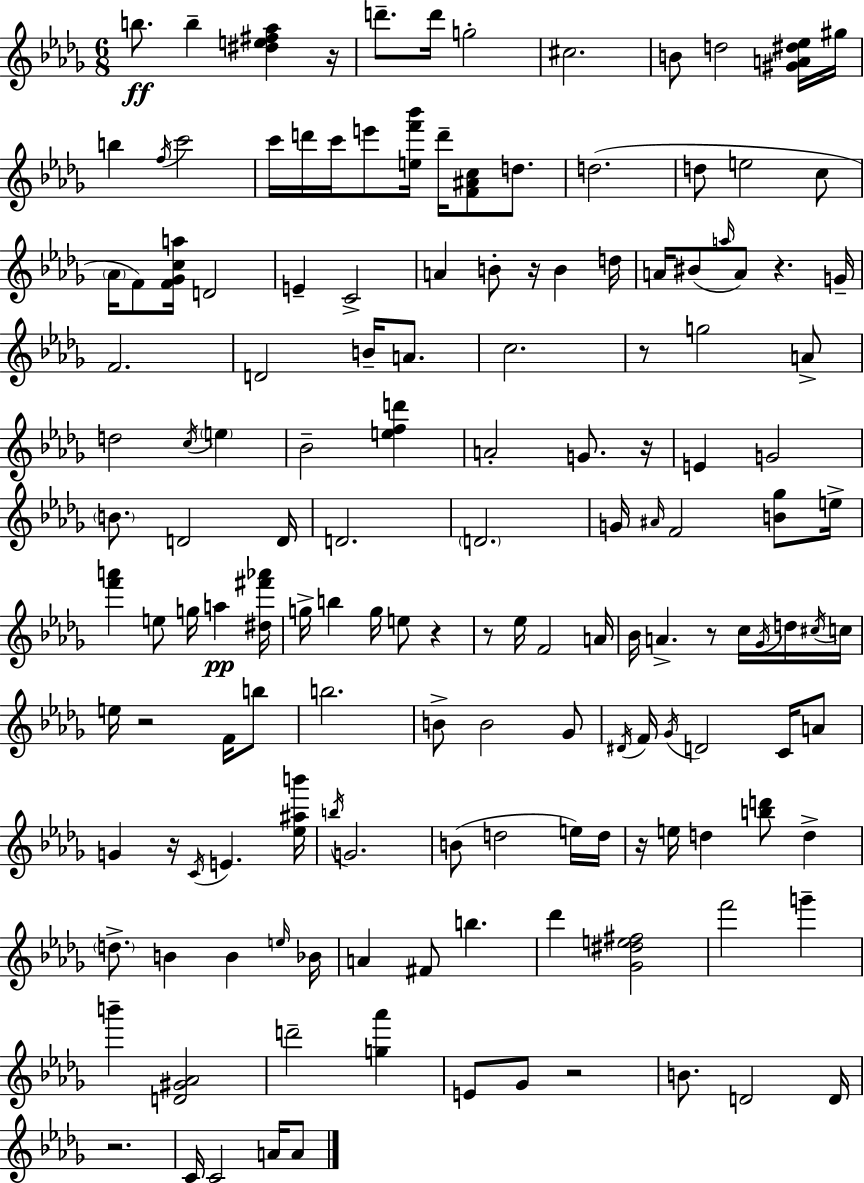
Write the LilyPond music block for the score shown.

{
  \clef treble
  \numericTimeSignature
  \time 6/8
  \key bes \minor
  b''8.\ff b''4-- <dis'' e'' fis'' aes''>4 r16 | d'''8.-- d'''16 g''2-. | cis''2. | b'8 d''2 <gis' a' dis'' ees''>16 gis''16 | \break b''4 \acciaccatura { f''16 } c'''2 | c'''16 d'''16 c'''16 e'''8 <e'' f''' bes'''>16 d'''16-- <f' ais' c''>8 d''8. | d''2.( | d''8 e''2 c''8 | \break \parenthesize aes'16 f'8) <f' ges' c'' a''>16 d'2 | e'4-- c'2-> | a'4 b'8-. r16 b'4 d''16 | a'16 bis'8( \grace { a''16 } a'8) r4. g'16-- | \break f'2. | d'2 b'16-- a'8. | c''2. | r8 g''2 a'8-> | \break d''2 \acciaccatura { c''16 } \parenthesize e''4 | bes'2-- <e'' f'' d'''>4 | a'2-. g'8. r16 | e'4 g'2 | \break \parenthesize b'8. d'2 d'16 | d'2. | \parenthesize d'2. | g'16 \grace { ais'16 } f'2 <b' ges''>8 e''16-> | \break <f''' a'''>4 e''8 g''16 a''4\pp <dis'' fis''' aes'''>16 | g''16-> b''4 g''16 e''8 r4 | r8 ees''16 f'2 a'16 | bes'16 a'4.-> r8 c''16 \acciaccatura { ges'16 } d''16 \acciaccatura { cis''16 } c''16 | \break e''16 r2 f'16 b''8 | b''2. | b'8-> b'2 ges'8 | \acciaccatura { dis'16 } f'16 \acciaccatura { ges'16 } d'2 c'16 a'8 | \break g'4 r16 \acciaccatura { c'16 } e'4. <ees'' ais'' b'''>16 | \acciaccatura { b''16 } g'2. | b'8( d''2 e''16) d''16 | r16 e''16 d''4 <b'' d'''>8 d''4-> | \break \parenthesize d''8.-> b'4 b'4 \grace { e''16 } bes'16 | a'4 fis'8 b''4. | des'''4 <ges' dis'' e'' fis''>2 | f'''2 g'''4-- | \break b'''4-- <d' gis' aes'>2 | d'''2-- <g'' aes'''>4 | e'8 ges'8 r2 | b'8. d'2 d'16 | \break r2. | c'16 c'2 a'16 a'8 | \bar "|."
}